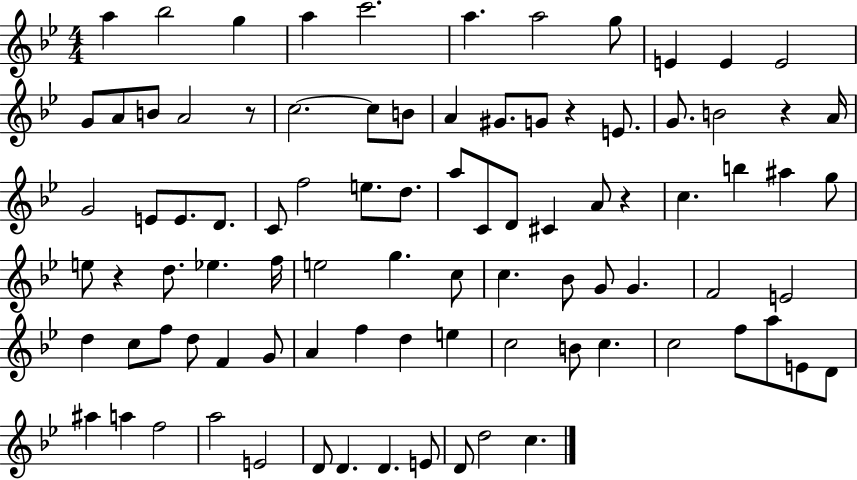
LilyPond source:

{
  \clef treble
  \numericTimeSignature
  \time 4/4
  \key bes \major
  a''4 bes''2 g''4 | a''4 c'''2. | a''4. a''2 g''8 | e'4 e'4 e'2 | \break g'8 a'8 b'8 a'2 r8 | c''2.~ c''8 b'8 | a'4 gis'8. g'8 r4 e'8. | g'8. b'2 r4 a'16 | \break g'2 e'8 e'8. d'8. | c'8 f''2 e''8. d''8. | a''8 c'8 d'8 cis'4 a'8 r4 | c''4. b''4 ais''4 g''8 | \break e''8 r4 d''8. ees''4. f''16 | e''2 g''4. c''8 | c''4. bes'8 g'8 g'4. | f'2 e'2 | \break d''4 c''8 f''8 d''8 f'4 g'8 | a'4 f''4 d''4 e''4 | c''2 b'8 c''4. | c''2 f''8 a''8 e'8 d'8 | \break ais''4 a''4 f''2 | a''2 e'2 | d'8 d'4. d'4. e'8 | d'8 d''2 c''4. | \break \bar "|."
}